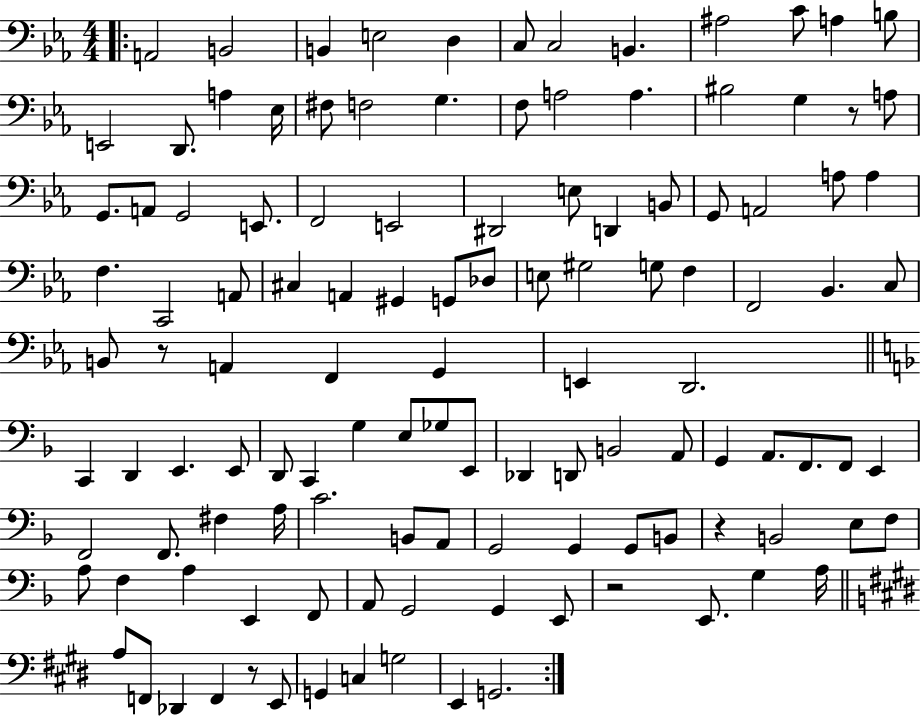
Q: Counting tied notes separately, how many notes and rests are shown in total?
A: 120